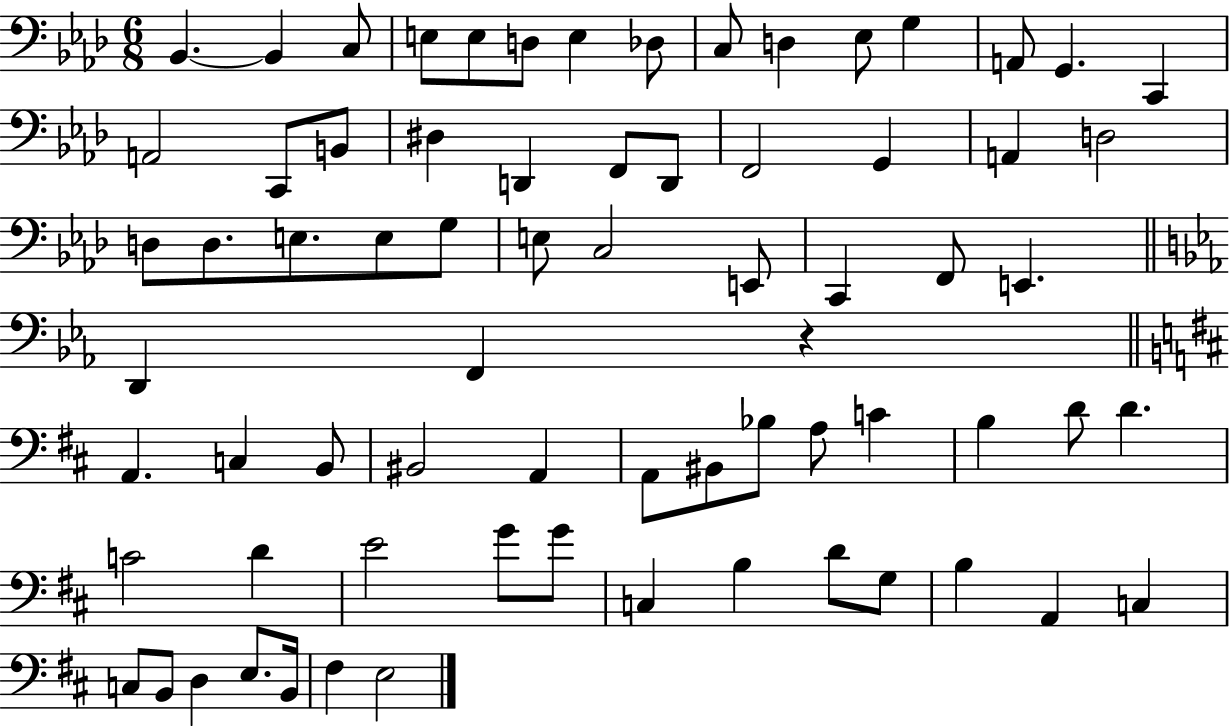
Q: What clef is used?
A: bass